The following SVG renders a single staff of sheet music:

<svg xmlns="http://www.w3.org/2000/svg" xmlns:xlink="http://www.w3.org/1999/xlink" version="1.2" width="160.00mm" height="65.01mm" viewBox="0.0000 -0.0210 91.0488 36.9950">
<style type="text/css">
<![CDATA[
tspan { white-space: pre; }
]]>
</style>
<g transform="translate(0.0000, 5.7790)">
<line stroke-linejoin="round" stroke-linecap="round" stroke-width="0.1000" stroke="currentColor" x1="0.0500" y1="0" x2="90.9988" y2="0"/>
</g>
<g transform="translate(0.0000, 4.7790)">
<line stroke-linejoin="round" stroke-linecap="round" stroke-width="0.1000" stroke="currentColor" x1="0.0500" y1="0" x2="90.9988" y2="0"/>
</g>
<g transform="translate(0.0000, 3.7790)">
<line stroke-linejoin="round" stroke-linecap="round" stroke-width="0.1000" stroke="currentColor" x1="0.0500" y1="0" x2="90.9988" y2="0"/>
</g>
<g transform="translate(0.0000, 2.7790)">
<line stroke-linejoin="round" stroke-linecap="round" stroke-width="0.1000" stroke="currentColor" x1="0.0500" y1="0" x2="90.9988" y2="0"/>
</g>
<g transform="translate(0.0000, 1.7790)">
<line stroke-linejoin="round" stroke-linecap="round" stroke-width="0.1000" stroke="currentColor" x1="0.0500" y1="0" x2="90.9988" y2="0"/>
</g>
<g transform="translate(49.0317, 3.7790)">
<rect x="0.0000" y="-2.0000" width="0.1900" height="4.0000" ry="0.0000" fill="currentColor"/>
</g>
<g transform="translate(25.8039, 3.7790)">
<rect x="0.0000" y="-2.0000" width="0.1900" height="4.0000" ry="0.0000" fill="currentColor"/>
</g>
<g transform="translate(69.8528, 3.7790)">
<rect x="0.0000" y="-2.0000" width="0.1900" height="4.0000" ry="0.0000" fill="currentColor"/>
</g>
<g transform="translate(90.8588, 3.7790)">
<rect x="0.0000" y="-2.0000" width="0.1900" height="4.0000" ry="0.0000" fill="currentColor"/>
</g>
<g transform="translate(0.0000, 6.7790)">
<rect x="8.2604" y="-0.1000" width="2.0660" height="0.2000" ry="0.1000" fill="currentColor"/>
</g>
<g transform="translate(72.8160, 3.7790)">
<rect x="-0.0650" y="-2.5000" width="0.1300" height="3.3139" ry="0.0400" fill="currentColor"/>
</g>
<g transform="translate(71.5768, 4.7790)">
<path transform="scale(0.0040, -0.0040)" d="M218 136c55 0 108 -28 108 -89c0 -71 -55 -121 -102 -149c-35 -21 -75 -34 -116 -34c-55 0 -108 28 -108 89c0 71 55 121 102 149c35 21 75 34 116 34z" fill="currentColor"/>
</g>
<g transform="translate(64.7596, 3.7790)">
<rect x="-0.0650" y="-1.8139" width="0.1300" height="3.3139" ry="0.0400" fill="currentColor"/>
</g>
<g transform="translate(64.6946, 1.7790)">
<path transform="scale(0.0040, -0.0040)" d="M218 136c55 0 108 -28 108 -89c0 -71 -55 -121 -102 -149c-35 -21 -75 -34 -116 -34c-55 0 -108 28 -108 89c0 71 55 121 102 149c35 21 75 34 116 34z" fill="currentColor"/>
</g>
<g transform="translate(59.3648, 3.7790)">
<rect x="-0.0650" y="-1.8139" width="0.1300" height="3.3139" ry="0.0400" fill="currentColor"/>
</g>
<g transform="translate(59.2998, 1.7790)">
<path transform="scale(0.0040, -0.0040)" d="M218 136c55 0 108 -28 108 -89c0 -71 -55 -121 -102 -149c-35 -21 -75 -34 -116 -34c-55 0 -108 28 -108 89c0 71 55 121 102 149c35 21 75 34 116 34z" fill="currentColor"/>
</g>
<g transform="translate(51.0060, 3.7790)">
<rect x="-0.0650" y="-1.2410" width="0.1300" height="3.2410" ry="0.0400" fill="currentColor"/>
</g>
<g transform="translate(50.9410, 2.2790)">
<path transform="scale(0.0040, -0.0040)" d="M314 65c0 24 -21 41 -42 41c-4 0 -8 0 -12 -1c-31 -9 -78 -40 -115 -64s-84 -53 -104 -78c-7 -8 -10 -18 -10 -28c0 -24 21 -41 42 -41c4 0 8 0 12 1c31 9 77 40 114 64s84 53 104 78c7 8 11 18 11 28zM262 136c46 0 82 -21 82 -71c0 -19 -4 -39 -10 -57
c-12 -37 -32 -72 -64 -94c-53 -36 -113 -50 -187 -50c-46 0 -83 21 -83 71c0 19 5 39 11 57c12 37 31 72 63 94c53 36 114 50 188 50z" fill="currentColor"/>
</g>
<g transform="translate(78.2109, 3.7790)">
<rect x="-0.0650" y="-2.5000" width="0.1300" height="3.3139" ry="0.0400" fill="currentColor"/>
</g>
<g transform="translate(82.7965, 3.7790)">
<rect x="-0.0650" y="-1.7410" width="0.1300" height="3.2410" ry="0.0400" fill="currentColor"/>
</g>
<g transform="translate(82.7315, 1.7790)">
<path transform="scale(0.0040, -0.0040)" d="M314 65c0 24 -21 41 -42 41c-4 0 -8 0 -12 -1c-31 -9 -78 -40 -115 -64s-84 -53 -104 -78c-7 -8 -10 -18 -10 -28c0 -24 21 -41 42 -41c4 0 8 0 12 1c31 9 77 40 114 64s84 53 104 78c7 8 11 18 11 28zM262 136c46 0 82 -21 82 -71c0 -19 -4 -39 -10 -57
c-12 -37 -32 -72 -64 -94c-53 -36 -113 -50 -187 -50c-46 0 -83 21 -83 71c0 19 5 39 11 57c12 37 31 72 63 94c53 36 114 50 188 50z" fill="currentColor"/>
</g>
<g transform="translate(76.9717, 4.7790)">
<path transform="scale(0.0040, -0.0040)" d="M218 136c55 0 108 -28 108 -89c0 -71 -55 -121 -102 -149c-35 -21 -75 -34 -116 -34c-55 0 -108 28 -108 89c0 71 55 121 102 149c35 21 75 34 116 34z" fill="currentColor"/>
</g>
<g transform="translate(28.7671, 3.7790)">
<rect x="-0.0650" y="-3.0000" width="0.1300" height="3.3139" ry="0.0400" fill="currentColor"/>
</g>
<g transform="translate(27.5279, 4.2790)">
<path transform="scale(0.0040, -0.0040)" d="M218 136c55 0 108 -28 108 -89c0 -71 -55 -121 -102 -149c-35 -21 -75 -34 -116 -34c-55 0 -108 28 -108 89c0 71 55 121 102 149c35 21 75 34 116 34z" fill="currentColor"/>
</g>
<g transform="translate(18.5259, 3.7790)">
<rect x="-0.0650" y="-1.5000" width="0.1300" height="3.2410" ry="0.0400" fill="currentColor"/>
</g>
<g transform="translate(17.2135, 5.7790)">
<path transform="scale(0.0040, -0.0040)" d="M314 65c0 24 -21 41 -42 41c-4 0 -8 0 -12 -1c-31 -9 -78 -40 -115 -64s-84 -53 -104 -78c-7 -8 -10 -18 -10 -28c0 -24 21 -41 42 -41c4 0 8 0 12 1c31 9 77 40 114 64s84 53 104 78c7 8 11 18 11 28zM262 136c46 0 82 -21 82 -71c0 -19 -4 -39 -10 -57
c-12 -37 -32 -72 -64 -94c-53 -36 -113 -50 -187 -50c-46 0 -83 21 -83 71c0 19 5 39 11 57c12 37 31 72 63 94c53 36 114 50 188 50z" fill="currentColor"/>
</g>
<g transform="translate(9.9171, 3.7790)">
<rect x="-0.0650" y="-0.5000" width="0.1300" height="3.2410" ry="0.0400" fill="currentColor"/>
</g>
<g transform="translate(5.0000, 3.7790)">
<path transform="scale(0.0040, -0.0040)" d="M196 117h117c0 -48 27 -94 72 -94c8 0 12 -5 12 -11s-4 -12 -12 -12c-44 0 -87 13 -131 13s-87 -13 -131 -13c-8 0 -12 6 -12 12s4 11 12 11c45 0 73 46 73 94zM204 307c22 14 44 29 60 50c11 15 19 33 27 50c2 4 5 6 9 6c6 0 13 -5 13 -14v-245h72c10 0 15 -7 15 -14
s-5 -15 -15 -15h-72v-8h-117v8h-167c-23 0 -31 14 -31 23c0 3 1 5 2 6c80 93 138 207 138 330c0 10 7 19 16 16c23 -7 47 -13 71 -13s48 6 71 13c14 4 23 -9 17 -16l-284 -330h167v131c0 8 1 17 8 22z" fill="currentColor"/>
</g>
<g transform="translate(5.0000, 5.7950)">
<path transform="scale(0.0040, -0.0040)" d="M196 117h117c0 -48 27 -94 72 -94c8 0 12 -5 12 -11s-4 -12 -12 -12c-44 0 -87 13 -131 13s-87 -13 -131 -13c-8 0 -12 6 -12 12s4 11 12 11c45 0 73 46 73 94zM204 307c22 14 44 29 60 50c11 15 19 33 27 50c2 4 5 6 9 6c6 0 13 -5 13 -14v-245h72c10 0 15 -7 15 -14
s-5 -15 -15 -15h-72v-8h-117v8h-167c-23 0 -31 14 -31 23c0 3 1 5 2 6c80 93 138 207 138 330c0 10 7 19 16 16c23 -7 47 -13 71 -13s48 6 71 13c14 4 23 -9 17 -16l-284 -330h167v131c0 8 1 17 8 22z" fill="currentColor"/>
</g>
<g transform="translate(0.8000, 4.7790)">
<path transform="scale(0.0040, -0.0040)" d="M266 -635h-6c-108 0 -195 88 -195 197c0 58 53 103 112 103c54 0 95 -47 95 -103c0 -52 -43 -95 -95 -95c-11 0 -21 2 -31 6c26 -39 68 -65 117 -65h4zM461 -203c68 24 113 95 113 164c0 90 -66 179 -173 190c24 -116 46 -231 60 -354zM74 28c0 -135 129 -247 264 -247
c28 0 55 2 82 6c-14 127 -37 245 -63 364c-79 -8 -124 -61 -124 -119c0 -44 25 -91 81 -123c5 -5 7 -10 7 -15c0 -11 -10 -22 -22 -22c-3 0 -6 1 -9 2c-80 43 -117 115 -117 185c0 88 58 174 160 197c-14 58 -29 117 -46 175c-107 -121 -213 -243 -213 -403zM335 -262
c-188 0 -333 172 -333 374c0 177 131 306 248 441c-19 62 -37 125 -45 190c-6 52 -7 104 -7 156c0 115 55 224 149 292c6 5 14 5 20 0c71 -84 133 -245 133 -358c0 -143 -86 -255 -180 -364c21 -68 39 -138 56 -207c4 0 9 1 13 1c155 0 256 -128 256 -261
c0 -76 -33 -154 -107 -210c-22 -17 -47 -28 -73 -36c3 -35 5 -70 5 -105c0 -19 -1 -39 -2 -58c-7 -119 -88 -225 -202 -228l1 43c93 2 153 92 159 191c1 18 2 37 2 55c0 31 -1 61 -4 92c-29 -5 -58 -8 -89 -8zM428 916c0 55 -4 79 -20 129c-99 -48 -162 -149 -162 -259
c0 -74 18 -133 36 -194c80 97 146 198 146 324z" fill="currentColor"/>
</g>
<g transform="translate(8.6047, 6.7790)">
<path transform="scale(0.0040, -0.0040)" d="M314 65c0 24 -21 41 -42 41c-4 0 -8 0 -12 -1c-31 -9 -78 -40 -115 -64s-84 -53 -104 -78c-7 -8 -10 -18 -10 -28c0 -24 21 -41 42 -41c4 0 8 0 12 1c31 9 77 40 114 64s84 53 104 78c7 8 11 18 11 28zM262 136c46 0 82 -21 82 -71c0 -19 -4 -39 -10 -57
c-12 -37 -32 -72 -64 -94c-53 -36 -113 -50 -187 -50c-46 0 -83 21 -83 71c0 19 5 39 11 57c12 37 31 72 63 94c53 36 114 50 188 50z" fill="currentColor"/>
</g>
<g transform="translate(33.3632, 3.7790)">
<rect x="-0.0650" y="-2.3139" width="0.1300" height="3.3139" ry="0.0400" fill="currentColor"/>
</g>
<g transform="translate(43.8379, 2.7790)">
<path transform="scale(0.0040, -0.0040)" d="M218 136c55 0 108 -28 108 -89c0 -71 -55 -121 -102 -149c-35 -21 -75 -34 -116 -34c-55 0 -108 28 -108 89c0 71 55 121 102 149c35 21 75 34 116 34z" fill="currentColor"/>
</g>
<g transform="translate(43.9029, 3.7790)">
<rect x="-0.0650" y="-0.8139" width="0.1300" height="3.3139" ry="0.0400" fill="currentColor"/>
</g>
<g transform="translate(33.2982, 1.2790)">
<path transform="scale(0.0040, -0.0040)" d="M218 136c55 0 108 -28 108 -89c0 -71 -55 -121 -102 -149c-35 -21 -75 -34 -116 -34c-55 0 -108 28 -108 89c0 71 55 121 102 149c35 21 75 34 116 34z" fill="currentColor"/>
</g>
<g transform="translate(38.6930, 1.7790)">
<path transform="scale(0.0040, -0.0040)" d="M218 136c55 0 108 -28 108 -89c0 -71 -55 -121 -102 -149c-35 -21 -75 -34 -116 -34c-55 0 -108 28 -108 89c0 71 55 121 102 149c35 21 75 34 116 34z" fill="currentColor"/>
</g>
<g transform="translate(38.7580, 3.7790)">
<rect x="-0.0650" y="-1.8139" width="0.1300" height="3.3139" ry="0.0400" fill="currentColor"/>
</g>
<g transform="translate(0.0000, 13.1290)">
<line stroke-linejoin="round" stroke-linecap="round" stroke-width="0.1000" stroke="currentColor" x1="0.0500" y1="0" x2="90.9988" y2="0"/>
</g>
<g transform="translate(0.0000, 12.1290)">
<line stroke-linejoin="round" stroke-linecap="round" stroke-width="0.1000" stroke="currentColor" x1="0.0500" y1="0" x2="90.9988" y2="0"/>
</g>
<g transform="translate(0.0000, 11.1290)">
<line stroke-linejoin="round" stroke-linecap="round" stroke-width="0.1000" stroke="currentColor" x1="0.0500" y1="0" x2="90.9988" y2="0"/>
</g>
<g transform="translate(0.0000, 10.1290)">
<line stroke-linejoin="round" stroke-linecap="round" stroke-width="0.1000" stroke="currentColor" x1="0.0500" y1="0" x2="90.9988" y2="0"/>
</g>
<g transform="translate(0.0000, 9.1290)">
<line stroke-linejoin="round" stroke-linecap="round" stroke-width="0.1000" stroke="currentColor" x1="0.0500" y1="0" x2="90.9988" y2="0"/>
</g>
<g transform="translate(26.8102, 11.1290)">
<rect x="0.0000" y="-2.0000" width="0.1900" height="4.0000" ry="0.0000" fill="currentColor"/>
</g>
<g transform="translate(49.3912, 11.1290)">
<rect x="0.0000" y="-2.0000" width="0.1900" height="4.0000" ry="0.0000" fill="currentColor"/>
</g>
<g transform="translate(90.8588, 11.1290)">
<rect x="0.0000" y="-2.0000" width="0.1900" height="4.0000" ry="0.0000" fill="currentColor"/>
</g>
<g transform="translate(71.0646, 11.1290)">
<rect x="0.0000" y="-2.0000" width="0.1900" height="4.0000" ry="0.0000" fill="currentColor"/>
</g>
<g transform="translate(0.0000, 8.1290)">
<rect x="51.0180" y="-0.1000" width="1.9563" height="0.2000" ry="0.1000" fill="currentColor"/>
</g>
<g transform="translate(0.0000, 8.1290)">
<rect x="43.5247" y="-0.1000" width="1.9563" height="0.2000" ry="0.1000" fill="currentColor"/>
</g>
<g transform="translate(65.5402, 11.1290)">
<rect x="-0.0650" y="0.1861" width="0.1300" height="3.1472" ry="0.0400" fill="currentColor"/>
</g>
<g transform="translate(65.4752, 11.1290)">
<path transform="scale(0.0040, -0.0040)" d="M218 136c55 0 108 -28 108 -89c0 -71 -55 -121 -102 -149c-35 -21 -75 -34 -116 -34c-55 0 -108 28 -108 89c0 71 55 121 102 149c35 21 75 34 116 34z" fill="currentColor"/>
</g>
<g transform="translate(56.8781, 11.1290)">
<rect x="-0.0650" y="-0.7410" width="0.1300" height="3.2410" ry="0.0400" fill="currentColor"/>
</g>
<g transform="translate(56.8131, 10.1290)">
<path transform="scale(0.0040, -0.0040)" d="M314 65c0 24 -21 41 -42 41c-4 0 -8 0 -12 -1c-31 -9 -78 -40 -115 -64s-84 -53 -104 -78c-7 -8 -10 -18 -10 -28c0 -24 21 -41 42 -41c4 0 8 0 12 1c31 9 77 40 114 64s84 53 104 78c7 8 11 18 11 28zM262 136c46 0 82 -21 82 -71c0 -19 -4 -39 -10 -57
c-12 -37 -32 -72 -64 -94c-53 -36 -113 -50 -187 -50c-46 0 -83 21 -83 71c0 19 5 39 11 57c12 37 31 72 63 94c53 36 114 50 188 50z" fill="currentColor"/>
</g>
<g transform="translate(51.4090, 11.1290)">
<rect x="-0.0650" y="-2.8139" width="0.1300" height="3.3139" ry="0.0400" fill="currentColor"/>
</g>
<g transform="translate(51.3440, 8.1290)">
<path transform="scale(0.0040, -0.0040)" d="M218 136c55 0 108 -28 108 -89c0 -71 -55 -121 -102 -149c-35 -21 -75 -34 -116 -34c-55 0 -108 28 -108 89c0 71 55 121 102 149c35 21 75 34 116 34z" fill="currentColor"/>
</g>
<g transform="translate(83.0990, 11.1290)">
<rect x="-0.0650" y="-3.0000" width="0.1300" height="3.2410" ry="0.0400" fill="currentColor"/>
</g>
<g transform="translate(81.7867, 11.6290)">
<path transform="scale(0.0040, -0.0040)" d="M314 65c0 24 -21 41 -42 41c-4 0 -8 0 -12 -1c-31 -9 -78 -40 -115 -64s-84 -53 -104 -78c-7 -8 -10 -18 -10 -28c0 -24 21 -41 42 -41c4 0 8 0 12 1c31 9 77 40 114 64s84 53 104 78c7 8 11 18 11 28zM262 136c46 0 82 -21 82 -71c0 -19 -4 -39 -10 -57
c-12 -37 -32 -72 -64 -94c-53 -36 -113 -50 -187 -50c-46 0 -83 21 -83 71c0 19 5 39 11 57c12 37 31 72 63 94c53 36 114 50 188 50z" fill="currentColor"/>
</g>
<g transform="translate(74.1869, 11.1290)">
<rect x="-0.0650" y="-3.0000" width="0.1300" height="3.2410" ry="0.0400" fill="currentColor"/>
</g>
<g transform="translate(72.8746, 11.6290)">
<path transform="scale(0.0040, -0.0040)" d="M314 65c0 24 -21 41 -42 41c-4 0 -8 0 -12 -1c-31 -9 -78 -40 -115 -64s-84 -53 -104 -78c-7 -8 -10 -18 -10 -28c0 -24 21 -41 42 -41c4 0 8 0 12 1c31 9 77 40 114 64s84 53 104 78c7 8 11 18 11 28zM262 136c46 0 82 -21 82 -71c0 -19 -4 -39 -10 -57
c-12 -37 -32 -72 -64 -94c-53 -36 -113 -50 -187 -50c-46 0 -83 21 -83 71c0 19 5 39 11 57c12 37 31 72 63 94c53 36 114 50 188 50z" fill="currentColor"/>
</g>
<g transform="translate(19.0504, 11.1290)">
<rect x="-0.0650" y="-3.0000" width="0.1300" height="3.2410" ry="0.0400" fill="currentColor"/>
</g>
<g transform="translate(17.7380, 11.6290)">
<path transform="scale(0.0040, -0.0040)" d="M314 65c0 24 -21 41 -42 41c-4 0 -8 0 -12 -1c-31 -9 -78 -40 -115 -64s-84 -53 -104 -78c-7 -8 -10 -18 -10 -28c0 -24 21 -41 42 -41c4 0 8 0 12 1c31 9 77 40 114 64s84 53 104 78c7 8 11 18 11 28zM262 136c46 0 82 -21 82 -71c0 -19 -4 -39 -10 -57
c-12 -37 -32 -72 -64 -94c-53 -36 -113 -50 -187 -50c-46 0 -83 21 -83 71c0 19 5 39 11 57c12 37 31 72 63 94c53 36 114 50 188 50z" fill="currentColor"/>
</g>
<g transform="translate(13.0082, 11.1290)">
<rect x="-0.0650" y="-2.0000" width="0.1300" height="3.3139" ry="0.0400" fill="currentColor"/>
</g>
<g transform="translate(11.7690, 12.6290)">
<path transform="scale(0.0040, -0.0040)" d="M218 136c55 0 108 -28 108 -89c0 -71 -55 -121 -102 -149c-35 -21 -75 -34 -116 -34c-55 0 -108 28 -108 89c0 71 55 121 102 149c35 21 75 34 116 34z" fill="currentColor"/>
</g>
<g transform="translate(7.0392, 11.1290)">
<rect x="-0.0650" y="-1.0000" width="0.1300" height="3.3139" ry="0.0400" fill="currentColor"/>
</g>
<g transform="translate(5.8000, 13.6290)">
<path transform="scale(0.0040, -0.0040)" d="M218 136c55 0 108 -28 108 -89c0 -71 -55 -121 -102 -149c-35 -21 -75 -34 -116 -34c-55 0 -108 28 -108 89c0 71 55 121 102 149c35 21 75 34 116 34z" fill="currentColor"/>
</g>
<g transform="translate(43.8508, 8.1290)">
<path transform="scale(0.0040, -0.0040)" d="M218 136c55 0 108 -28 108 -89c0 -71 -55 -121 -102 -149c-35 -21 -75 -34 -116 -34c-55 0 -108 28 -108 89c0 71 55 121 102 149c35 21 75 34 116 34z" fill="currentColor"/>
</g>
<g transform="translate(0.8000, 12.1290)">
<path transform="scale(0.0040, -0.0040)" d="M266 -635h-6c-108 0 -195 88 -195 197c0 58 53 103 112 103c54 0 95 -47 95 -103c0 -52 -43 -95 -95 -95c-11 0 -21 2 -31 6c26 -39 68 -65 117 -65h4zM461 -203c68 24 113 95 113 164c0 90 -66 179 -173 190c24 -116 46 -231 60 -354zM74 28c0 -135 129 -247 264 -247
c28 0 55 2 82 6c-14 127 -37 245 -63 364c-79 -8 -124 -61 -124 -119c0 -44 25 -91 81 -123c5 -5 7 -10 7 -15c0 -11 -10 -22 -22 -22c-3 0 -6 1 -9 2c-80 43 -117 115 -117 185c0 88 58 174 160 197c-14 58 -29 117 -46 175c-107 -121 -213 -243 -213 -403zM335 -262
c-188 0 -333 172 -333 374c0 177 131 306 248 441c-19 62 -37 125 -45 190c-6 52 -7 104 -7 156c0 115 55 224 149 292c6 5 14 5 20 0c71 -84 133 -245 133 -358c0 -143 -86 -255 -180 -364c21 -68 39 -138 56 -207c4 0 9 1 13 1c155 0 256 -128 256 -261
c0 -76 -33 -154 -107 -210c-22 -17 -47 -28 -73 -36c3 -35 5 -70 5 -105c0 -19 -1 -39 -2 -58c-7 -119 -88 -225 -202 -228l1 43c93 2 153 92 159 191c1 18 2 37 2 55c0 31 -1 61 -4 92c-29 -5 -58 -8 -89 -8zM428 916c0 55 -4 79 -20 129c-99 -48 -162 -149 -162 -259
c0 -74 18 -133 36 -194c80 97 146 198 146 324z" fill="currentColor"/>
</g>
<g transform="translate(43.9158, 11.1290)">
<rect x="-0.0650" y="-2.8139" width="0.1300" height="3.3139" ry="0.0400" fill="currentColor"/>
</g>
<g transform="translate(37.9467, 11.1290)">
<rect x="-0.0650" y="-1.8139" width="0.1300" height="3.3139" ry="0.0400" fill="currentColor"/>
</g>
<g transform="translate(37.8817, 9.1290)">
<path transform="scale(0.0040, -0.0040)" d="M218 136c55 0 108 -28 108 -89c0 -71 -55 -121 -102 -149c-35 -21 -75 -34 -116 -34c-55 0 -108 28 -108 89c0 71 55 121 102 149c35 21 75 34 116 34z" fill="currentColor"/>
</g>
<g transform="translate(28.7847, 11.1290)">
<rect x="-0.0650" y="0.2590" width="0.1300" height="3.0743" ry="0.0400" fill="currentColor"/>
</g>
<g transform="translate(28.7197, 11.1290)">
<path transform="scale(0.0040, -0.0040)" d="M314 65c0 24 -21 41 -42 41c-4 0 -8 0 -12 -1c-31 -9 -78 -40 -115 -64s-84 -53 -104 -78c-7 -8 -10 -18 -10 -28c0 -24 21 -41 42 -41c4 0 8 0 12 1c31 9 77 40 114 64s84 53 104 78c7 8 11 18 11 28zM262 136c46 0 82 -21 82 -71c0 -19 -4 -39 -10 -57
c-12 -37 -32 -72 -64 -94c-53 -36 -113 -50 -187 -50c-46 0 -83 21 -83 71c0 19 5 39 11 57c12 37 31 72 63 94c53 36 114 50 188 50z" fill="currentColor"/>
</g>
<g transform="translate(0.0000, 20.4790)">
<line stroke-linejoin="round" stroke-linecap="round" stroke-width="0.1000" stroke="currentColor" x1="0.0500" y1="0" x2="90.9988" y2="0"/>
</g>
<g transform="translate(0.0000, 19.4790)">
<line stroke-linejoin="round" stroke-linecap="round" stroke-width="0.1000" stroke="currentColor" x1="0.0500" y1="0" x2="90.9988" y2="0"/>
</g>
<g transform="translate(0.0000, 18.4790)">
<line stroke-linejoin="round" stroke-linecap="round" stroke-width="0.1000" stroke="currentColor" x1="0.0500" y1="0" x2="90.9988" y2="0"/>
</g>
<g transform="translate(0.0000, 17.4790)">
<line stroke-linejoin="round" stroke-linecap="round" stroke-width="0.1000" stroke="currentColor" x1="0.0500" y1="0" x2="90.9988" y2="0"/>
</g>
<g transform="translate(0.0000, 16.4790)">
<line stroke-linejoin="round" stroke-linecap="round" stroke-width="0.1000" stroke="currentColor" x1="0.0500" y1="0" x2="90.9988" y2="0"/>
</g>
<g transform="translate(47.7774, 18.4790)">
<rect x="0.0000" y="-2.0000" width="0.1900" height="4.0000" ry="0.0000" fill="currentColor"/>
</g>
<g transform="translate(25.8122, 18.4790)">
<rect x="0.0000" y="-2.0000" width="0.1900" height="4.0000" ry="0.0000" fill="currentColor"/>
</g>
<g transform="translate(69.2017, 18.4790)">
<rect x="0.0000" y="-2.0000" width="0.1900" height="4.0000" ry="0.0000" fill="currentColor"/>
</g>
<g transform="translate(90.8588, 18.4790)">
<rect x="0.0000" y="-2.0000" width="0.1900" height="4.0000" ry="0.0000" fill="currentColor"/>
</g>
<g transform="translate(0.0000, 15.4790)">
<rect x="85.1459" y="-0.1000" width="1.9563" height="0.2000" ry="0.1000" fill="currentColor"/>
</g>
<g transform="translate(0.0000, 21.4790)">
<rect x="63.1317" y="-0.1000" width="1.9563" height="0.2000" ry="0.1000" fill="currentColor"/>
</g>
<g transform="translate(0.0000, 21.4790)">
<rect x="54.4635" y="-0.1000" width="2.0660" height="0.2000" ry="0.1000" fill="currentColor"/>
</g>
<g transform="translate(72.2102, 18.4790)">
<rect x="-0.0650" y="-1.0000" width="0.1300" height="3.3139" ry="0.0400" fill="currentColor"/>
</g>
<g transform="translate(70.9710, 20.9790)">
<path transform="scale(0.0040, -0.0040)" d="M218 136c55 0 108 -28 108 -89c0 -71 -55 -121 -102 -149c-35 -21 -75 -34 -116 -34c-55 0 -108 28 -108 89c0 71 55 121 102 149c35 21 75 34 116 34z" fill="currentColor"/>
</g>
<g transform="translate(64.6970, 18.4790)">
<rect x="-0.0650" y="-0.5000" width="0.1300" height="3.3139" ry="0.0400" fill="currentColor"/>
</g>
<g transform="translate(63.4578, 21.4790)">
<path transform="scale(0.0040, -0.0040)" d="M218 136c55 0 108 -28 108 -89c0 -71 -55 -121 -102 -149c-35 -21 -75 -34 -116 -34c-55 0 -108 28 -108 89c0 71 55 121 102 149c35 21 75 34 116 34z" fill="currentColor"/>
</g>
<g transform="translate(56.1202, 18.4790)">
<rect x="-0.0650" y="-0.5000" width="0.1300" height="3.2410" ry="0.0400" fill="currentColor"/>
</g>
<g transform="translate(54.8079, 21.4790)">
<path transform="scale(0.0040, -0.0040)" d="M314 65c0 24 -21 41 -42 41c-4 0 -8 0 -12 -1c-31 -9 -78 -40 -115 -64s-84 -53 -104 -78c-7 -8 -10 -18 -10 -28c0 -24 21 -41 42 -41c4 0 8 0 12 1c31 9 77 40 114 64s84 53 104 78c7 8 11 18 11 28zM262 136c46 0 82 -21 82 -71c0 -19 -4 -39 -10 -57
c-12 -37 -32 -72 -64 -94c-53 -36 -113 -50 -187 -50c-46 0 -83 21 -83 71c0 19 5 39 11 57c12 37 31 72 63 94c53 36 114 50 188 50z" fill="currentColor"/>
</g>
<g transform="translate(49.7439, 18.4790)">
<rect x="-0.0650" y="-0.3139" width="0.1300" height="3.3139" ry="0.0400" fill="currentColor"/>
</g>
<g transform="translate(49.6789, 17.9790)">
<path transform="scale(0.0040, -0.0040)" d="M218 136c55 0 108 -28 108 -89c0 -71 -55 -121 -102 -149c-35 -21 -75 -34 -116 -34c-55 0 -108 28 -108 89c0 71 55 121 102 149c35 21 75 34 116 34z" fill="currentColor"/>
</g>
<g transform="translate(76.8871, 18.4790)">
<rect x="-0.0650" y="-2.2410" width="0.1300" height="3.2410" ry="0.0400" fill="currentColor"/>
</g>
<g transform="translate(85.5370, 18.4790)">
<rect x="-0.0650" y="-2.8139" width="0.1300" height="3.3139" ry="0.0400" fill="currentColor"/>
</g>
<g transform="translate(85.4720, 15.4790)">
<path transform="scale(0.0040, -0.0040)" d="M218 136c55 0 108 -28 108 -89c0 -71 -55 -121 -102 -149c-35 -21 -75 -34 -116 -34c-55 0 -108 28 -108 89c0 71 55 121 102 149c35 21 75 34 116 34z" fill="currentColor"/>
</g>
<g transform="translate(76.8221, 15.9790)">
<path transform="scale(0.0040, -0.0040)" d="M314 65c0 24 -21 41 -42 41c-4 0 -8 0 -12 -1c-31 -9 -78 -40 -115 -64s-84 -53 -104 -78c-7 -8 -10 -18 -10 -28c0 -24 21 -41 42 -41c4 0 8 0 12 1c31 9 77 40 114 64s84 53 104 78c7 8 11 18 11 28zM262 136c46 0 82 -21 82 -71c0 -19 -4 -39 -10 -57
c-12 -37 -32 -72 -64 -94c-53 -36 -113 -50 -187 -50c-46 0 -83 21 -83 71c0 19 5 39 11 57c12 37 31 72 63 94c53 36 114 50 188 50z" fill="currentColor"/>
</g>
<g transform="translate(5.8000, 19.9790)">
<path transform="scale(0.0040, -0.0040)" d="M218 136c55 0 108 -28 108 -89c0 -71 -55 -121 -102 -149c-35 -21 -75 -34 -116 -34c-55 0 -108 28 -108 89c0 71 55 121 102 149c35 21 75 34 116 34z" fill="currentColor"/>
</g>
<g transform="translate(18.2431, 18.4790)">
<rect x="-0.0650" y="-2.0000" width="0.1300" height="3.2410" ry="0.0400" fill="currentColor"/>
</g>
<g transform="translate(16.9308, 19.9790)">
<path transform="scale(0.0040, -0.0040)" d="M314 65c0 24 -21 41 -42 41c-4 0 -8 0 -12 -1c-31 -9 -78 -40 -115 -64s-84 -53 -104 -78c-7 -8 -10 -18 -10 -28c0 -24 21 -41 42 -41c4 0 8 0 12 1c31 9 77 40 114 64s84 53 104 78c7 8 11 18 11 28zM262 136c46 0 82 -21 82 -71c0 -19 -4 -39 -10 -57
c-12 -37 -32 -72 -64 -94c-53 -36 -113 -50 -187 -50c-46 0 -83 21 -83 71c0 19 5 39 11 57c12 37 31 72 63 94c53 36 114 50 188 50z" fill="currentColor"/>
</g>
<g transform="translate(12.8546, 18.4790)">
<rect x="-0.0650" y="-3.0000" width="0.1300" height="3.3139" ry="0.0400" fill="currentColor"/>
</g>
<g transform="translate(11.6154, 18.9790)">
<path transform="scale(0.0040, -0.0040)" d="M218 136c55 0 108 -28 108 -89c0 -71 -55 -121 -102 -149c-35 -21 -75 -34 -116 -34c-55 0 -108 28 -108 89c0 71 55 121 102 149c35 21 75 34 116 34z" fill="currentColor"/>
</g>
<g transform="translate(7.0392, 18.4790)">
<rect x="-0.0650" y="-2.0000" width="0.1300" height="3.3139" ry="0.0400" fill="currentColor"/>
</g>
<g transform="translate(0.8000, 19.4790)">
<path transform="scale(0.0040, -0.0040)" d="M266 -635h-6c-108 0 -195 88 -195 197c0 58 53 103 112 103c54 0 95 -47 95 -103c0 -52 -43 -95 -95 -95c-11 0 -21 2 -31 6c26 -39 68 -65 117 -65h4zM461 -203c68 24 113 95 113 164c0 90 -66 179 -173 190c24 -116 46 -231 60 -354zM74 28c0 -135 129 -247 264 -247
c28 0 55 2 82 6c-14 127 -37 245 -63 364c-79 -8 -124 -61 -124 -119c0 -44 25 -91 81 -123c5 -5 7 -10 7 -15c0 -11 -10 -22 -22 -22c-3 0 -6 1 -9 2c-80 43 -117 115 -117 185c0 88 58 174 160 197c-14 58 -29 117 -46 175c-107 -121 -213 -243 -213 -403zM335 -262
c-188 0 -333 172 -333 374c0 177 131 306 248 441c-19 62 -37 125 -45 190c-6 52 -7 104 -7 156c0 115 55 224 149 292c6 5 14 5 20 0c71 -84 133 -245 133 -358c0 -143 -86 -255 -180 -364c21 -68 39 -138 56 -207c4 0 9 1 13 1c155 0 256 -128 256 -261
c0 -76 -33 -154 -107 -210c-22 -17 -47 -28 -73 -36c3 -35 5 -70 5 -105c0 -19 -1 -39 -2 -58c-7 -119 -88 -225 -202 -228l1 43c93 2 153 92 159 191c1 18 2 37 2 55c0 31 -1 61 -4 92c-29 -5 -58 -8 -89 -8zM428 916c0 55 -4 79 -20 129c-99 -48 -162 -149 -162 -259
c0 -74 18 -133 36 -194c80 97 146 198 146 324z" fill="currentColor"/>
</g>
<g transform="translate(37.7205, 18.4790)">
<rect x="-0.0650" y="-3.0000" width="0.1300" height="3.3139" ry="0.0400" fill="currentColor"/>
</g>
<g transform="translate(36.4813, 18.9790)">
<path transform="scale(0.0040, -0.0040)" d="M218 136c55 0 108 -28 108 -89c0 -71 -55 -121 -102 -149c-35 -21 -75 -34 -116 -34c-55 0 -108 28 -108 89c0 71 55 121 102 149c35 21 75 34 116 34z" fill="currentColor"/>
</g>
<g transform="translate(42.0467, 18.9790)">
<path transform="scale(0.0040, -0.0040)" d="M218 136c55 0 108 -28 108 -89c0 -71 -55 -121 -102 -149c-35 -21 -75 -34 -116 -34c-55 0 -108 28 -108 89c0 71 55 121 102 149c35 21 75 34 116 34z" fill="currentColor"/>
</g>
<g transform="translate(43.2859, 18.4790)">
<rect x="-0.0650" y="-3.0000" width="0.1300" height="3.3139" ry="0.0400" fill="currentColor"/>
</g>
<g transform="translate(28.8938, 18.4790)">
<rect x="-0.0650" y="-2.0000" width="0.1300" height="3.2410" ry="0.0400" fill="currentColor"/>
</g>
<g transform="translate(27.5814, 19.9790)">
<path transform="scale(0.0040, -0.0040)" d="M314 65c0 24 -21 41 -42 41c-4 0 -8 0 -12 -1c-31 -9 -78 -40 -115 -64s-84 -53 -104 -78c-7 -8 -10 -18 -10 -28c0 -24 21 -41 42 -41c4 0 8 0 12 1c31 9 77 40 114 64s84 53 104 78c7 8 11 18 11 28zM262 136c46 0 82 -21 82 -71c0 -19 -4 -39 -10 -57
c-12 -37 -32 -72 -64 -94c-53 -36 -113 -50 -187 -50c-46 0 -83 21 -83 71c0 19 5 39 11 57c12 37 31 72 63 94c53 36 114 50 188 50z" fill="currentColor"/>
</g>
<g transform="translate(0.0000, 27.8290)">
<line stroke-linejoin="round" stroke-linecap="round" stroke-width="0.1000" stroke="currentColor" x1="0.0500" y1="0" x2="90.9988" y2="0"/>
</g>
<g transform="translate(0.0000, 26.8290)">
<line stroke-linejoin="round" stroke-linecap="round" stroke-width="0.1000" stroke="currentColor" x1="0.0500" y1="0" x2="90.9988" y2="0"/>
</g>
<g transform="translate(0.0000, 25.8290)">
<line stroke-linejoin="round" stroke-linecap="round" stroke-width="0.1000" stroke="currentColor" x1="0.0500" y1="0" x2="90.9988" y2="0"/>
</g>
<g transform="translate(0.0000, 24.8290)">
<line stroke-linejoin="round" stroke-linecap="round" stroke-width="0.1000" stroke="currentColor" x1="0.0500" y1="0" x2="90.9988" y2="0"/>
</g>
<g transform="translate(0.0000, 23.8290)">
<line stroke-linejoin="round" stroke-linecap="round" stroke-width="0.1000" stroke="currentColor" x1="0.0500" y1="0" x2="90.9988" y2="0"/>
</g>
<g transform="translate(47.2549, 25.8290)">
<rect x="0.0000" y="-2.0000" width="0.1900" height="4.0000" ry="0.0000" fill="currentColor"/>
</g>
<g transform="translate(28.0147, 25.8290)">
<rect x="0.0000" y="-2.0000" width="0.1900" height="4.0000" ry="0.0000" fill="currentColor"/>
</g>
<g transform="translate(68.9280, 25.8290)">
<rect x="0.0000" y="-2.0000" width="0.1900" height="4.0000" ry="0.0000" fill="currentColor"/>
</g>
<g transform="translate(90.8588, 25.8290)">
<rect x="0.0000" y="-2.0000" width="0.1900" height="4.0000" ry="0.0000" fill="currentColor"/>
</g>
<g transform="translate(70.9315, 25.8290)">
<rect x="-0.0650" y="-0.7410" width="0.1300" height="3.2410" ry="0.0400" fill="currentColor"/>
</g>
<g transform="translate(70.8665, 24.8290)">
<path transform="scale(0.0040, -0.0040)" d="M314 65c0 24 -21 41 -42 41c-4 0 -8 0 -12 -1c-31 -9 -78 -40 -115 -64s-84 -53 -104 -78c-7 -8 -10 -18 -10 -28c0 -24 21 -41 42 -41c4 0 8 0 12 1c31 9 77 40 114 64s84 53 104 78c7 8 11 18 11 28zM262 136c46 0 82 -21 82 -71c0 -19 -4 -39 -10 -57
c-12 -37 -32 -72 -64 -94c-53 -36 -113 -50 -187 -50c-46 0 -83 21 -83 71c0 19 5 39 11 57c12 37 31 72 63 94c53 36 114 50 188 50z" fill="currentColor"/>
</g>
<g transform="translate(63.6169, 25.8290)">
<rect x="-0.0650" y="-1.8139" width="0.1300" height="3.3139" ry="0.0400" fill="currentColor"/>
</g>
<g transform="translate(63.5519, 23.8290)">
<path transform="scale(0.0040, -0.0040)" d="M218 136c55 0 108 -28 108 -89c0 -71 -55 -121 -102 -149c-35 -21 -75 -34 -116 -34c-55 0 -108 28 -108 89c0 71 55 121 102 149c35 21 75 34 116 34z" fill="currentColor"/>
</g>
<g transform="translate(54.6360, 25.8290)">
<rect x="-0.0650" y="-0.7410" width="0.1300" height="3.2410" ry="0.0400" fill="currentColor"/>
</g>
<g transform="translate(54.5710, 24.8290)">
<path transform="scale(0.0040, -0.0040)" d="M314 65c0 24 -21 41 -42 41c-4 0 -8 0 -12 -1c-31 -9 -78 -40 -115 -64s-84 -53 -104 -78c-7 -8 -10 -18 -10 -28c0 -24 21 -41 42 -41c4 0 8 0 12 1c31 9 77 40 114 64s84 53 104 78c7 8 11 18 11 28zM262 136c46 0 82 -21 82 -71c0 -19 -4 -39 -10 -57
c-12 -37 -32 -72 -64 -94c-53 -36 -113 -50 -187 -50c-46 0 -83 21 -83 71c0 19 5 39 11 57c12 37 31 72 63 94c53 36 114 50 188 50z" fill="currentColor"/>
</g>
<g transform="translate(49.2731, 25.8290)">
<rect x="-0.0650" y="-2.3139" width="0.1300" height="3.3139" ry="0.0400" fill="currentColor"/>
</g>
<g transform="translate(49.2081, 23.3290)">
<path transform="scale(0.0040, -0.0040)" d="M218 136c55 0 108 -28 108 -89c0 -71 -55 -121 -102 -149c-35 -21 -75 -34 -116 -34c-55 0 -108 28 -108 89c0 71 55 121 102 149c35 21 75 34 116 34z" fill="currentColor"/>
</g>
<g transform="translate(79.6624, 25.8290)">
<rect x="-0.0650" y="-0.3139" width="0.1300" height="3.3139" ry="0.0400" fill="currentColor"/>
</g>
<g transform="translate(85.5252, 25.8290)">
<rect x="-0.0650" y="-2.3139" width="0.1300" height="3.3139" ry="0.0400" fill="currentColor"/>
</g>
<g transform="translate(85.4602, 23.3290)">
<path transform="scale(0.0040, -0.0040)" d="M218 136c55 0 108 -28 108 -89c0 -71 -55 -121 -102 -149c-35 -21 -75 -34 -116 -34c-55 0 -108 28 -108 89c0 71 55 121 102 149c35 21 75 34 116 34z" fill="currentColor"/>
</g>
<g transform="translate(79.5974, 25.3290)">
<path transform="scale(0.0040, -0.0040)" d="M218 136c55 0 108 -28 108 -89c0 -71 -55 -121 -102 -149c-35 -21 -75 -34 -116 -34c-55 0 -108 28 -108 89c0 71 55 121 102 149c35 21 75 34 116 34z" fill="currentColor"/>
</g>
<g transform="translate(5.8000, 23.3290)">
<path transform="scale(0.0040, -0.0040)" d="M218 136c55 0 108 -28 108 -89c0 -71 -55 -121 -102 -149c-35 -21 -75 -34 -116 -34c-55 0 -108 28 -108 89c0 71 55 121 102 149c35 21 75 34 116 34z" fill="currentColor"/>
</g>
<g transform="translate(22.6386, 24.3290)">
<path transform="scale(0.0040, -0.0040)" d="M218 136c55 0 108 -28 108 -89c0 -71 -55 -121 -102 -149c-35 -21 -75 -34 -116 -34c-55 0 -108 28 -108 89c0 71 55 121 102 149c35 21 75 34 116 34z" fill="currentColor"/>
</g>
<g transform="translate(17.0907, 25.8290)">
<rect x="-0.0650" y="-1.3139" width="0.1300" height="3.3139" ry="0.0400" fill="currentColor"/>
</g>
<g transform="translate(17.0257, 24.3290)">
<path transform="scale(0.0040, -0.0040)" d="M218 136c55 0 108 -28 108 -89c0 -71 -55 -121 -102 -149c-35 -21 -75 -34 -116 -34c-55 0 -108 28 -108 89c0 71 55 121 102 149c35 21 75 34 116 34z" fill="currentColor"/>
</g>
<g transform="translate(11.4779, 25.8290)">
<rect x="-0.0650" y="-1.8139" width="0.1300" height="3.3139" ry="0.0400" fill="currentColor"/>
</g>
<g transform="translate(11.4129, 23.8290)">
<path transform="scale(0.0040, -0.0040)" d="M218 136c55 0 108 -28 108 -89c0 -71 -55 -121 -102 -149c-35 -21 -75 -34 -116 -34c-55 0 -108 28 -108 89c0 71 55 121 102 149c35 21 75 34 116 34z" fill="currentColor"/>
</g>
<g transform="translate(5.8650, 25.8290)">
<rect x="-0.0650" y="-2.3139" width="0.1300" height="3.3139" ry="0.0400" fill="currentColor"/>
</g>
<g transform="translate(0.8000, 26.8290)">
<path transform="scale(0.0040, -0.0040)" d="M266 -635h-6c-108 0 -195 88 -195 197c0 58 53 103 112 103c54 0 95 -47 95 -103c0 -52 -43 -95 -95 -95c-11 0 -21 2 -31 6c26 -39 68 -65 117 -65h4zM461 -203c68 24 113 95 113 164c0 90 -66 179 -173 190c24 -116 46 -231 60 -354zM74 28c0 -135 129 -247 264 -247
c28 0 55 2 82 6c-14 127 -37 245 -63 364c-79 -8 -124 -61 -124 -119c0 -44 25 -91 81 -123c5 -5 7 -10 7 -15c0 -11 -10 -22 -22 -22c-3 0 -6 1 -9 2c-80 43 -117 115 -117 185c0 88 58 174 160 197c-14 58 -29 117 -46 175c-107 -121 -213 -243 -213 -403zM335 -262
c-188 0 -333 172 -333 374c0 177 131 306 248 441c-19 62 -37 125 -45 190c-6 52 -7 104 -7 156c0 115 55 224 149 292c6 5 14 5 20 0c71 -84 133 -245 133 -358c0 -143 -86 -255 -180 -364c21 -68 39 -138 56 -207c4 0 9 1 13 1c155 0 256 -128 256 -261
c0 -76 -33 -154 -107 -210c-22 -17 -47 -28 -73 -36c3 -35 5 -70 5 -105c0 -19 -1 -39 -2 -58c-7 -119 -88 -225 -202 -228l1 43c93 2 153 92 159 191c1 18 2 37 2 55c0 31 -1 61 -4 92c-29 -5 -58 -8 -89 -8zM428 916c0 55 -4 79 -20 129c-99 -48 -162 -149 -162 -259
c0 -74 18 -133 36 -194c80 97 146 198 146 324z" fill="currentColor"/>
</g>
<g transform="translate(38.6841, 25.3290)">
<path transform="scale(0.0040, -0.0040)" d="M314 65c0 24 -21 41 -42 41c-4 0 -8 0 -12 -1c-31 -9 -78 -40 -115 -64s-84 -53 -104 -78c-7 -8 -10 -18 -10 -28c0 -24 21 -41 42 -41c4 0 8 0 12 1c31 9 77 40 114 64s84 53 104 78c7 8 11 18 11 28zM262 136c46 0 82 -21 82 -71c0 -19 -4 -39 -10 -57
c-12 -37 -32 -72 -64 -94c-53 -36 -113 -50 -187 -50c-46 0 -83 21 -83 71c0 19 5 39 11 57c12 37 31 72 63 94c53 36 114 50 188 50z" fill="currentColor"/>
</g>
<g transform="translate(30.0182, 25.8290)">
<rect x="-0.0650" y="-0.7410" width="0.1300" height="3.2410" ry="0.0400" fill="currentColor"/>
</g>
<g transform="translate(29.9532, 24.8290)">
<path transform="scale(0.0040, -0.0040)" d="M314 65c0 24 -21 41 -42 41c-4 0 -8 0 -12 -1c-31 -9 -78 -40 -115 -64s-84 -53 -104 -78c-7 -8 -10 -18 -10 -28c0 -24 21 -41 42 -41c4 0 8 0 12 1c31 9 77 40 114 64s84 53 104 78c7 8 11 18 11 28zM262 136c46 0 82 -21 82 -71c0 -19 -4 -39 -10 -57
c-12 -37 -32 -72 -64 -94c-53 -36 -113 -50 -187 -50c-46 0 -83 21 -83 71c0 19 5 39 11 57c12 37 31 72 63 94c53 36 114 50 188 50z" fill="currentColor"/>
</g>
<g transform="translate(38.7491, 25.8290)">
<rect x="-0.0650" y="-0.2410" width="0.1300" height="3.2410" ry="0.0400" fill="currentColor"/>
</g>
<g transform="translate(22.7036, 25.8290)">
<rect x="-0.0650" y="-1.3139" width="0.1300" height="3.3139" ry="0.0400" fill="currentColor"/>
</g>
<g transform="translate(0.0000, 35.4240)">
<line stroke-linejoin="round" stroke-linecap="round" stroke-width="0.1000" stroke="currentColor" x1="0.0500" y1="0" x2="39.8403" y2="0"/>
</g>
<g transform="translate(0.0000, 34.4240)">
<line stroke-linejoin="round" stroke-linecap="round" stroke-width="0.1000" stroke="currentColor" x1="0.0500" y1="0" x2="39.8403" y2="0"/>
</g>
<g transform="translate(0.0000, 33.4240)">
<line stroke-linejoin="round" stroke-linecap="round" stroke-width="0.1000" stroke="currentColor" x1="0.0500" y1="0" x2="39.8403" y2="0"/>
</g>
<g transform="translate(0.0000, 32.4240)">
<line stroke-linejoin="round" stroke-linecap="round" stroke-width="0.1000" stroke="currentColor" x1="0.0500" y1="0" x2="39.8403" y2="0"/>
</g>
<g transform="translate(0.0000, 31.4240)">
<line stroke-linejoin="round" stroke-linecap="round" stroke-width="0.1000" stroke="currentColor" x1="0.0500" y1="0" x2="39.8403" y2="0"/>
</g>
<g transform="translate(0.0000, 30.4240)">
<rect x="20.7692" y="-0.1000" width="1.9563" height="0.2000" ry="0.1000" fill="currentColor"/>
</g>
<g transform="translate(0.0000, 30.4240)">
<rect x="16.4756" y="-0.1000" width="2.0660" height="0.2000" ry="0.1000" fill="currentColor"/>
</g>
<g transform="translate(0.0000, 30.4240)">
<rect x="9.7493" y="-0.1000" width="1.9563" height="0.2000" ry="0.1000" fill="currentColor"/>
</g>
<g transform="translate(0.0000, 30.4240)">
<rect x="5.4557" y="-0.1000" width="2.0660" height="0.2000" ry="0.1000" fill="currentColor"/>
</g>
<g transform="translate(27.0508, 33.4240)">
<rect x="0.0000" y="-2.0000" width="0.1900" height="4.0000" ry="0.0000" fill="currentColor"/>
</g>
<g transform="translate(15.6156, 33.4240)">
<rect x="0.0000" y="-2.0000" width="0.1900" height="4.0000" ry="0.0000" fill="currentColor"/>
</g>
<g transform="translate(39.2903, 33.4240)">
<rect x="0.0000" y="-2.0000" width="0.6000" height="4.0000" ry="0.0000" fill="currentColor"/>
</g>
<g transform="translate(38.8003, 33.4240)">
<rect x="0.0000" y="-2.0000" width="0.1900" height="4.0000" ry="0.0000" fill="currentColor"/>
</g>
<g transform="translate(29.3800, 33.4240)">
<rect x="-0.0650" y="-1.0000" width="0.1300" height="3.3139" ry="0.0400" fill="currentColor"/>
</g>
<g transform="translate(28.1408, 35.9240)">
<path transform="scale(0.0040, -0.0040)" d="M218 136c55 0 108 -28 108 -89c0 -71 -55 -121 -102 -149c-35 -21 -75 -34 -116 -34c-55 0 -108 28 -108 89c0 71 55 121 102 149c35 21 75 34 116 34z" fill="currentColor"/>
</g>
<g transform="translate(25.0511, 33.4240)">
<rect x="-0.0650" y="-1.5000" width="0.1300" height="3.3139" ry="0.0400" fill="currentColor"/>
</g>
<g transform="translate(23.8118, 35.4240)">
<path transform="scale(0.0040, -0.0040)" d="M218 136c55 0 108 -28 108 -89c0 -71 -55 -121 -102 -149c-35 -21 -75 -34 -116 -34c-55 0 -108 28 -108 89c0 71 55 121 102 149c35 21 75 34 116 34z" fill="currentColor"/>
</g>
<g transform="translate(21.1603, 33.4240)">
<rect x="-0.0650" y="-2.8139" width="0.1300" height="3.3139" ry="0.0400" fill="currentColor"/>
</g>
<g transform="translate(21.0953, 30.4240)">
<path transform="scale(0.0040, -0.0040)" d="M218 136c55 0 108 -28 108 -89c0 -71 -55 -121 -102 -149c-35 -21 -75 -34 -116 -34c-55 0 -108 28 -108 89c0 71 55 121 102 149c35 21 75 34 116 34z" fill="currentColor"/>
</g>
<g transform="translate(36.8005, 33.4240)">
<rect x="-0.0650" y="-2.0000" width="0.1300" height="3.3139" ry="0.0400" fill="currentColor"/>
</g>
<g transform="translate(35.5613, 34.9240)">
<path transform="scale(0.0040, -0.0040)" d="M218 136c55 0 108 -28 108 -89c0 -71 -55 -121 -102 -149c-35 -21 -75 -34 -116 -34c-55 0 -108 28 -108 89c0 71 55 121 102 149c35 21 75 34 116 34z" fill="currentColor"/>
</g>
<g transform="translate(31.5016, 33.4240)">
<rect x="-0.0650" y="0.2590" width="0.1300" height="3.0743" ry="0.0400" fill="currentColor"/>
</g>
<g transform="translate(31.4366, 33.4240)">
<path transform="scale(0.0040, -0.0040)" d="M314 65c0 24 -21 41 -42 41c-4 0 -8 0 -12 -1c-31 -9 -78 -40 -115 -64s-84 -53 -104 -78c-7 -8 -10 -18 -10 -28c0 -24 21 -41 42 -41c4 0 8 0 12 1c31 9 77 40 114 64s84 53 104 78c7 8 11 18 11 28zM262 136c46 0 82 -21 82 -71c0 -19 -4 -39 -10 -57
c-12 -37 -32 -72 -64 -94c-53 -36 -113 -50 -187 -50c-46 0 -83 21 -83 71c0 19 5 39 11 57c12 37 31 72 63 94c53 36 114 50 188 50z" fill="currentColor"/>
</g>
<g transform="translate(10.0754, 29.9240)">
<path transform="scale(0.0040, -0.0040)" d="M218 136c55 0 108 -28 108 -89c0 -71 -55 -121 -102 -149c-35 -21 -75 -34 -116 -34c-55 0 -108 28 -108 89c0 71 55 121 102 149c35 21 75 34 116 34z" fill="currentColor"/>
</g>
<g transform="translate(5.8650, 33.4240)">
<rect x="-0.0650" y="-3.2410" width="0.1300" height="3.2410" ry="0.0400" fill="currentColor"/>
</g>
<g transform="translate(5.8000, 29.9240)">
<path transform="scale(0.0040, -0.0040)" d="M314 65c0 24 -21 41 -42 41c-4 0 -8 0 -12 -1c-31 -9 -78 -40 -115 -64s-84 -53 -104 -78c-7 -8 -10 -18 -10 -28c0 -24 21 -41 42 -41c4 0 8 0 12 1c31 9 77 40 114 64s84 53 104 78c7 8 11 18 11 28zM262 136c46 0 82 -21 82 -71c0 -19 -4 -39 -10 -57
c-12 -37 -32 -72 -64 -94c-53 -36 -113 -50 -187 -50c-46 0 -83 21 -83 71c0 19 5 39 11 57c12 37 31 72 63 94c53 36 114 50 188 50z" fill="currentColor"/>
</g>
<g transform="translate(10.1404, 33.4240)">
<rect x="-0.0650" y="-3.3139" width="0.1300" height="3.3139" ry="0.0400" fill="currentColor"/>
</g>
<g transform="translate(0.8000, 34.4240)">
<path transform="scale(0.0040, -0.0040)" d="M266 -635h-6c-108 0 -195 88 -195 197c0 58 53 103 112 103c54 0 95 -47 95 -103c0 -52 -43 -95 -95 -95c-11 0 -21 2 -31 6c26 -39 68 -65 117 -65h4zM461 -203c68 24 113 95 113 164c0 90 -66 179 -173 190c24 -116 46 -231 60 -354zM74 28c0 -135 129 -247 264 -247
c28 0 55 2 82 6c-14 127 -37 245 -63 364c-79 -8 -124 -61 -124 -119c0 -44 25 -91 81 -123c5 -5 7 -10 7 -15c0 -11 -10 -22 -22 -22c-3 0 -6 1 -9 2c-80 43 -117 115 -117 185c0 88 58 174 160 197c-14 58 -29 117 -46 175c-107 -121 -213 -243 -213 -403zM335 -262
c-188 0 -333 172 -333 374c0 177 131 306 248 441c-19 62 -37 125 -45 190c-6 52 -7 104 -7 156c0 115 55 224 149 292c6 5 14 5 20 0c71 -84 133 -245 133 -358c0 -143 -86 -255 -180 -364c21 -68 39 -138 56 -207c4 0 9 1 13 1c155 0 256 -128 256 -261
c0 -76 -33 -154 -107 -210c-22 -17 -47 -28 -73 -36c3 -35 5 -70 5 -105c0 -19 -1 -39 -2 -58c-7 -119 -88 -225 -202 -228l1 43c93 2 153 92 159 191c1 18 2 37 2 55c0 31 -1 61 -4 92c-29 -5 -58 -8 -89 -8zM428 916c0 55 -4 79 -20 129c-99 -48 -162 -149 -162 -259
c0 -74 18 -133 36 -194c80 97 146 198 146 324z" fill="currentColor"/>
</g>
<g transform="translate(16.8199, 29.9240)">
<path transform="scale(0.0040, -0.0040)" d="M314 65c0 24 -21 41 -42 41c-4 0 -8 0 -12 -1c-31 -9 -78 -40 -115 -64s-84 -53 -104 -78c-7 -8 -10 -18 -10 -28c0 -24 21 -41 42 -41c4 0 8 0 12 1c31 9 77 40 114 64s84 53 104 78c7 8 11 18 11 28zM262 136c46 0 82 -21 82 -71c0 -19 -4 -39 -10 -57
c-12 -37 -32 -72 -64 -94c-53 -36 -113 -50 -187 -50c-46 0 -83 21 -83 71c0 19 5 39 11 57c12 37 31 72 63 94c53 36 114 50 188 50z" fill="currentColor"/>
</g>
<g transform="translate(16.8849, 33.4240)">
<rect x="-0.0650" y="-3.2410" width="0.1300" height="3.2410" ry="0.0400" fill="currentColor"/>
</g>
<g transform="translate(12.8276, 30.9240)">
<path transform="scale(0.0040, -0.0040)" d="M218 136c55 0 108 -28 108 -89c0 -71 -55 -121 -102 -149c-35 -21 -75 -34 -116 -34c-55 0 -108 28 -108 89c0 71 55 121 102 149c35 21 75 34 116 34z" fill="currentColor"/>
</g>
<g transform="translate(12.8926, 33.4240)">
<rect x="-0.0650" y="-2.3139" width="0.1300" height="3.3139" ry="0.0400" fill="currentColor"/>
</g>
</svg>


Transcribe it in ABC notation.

X:1
T:
M:4/4
L:1/8
K:C
C4 E4 | A2 g2 f2 d2 | e4 f2 f2 | G2 G2 f4 |
D2 F2 A4 | B4 f2 a2 | a2 d4 B2 | A4 A4 |
F2 A2 F4 | F4 A2 A2 | c2 C4 C2 | D2 g4 a2 |
g2 f2 e2 e2 | d4 c4 | g2 d4 f2 | d4 c2 g2 |
b4 b2 g2 | b4 a2 E2 | D2 B4 F2 |]